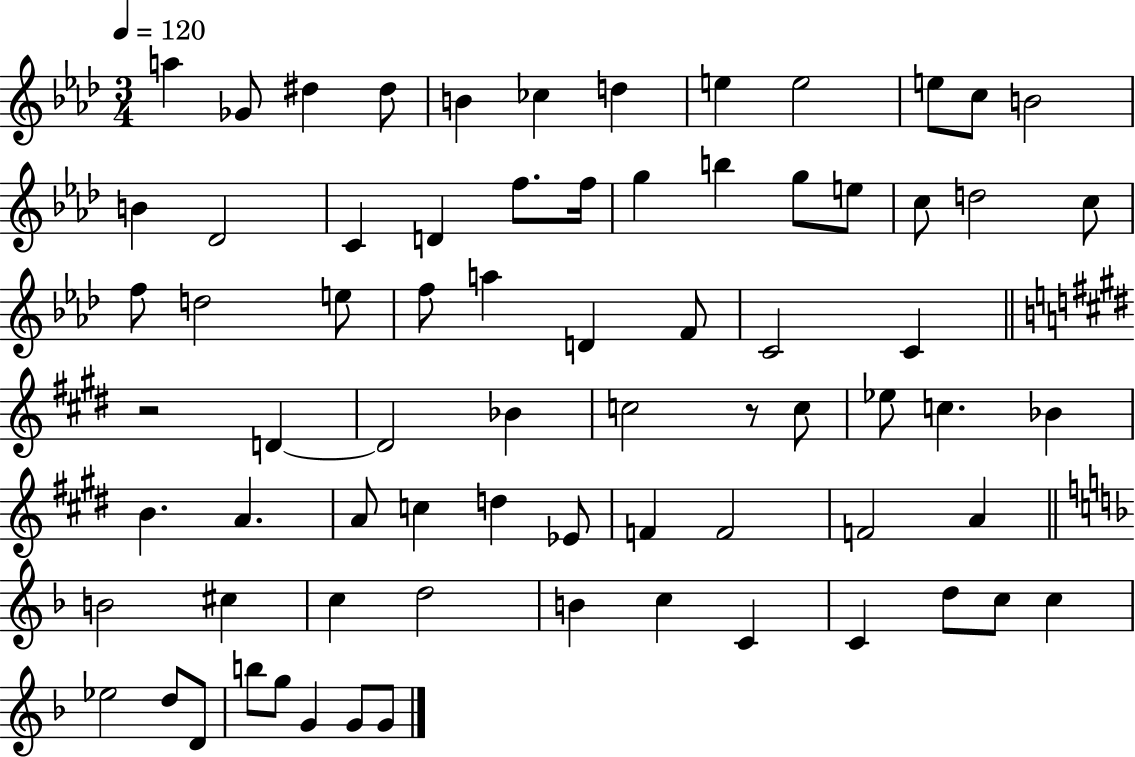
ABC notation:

X:1
T:
M:3/4
L:1/8
Q:1/4=120
K:Ab
=a2 _G ^d2 ^d | =B2 _c2 =d2 | =e2 =e4 | =e c =B4 |
=B2 D4 | C2 =D2 f3/2 f/2 | g2 =b2 g =e | c =d4 c |
f =d4 =e | f =a2 =D2 F | C4 C2 ||
K:E
z4 =D2- | =D4 _B2 | =c4 z =c | _e =c3 _B2 |
B3 A3 | A =c2 =d2 _E | =F2 =F4 | =F4 A2 ||
K:Dm
=B4 ^c2 | c2 d4 | =B2 c2 C2 | C2 d c c2 |
_e4 d D | =b g G2 G G |]